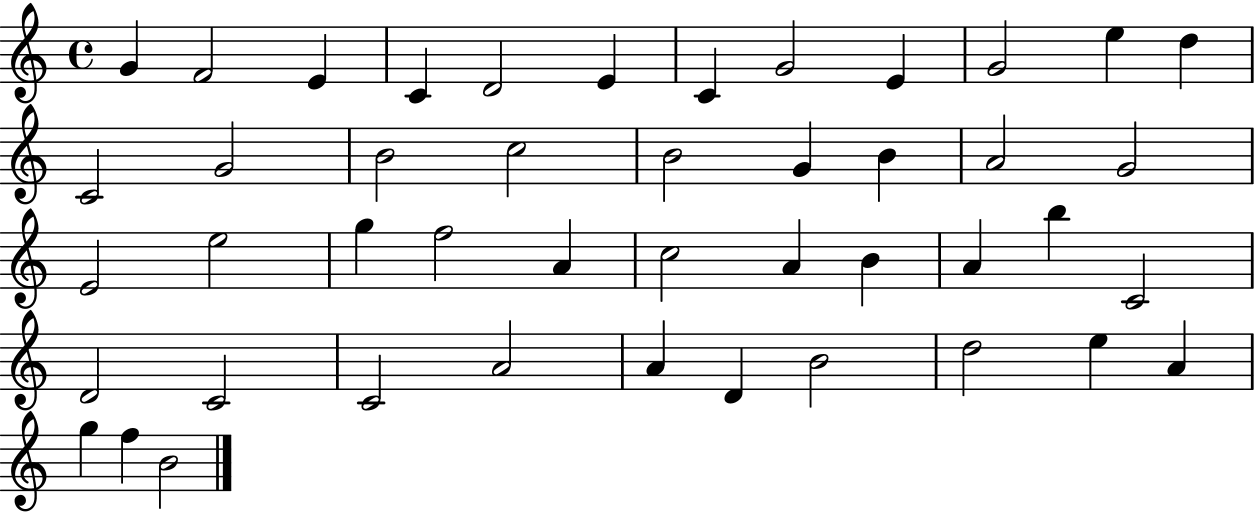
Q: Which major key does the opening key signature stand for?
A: C major